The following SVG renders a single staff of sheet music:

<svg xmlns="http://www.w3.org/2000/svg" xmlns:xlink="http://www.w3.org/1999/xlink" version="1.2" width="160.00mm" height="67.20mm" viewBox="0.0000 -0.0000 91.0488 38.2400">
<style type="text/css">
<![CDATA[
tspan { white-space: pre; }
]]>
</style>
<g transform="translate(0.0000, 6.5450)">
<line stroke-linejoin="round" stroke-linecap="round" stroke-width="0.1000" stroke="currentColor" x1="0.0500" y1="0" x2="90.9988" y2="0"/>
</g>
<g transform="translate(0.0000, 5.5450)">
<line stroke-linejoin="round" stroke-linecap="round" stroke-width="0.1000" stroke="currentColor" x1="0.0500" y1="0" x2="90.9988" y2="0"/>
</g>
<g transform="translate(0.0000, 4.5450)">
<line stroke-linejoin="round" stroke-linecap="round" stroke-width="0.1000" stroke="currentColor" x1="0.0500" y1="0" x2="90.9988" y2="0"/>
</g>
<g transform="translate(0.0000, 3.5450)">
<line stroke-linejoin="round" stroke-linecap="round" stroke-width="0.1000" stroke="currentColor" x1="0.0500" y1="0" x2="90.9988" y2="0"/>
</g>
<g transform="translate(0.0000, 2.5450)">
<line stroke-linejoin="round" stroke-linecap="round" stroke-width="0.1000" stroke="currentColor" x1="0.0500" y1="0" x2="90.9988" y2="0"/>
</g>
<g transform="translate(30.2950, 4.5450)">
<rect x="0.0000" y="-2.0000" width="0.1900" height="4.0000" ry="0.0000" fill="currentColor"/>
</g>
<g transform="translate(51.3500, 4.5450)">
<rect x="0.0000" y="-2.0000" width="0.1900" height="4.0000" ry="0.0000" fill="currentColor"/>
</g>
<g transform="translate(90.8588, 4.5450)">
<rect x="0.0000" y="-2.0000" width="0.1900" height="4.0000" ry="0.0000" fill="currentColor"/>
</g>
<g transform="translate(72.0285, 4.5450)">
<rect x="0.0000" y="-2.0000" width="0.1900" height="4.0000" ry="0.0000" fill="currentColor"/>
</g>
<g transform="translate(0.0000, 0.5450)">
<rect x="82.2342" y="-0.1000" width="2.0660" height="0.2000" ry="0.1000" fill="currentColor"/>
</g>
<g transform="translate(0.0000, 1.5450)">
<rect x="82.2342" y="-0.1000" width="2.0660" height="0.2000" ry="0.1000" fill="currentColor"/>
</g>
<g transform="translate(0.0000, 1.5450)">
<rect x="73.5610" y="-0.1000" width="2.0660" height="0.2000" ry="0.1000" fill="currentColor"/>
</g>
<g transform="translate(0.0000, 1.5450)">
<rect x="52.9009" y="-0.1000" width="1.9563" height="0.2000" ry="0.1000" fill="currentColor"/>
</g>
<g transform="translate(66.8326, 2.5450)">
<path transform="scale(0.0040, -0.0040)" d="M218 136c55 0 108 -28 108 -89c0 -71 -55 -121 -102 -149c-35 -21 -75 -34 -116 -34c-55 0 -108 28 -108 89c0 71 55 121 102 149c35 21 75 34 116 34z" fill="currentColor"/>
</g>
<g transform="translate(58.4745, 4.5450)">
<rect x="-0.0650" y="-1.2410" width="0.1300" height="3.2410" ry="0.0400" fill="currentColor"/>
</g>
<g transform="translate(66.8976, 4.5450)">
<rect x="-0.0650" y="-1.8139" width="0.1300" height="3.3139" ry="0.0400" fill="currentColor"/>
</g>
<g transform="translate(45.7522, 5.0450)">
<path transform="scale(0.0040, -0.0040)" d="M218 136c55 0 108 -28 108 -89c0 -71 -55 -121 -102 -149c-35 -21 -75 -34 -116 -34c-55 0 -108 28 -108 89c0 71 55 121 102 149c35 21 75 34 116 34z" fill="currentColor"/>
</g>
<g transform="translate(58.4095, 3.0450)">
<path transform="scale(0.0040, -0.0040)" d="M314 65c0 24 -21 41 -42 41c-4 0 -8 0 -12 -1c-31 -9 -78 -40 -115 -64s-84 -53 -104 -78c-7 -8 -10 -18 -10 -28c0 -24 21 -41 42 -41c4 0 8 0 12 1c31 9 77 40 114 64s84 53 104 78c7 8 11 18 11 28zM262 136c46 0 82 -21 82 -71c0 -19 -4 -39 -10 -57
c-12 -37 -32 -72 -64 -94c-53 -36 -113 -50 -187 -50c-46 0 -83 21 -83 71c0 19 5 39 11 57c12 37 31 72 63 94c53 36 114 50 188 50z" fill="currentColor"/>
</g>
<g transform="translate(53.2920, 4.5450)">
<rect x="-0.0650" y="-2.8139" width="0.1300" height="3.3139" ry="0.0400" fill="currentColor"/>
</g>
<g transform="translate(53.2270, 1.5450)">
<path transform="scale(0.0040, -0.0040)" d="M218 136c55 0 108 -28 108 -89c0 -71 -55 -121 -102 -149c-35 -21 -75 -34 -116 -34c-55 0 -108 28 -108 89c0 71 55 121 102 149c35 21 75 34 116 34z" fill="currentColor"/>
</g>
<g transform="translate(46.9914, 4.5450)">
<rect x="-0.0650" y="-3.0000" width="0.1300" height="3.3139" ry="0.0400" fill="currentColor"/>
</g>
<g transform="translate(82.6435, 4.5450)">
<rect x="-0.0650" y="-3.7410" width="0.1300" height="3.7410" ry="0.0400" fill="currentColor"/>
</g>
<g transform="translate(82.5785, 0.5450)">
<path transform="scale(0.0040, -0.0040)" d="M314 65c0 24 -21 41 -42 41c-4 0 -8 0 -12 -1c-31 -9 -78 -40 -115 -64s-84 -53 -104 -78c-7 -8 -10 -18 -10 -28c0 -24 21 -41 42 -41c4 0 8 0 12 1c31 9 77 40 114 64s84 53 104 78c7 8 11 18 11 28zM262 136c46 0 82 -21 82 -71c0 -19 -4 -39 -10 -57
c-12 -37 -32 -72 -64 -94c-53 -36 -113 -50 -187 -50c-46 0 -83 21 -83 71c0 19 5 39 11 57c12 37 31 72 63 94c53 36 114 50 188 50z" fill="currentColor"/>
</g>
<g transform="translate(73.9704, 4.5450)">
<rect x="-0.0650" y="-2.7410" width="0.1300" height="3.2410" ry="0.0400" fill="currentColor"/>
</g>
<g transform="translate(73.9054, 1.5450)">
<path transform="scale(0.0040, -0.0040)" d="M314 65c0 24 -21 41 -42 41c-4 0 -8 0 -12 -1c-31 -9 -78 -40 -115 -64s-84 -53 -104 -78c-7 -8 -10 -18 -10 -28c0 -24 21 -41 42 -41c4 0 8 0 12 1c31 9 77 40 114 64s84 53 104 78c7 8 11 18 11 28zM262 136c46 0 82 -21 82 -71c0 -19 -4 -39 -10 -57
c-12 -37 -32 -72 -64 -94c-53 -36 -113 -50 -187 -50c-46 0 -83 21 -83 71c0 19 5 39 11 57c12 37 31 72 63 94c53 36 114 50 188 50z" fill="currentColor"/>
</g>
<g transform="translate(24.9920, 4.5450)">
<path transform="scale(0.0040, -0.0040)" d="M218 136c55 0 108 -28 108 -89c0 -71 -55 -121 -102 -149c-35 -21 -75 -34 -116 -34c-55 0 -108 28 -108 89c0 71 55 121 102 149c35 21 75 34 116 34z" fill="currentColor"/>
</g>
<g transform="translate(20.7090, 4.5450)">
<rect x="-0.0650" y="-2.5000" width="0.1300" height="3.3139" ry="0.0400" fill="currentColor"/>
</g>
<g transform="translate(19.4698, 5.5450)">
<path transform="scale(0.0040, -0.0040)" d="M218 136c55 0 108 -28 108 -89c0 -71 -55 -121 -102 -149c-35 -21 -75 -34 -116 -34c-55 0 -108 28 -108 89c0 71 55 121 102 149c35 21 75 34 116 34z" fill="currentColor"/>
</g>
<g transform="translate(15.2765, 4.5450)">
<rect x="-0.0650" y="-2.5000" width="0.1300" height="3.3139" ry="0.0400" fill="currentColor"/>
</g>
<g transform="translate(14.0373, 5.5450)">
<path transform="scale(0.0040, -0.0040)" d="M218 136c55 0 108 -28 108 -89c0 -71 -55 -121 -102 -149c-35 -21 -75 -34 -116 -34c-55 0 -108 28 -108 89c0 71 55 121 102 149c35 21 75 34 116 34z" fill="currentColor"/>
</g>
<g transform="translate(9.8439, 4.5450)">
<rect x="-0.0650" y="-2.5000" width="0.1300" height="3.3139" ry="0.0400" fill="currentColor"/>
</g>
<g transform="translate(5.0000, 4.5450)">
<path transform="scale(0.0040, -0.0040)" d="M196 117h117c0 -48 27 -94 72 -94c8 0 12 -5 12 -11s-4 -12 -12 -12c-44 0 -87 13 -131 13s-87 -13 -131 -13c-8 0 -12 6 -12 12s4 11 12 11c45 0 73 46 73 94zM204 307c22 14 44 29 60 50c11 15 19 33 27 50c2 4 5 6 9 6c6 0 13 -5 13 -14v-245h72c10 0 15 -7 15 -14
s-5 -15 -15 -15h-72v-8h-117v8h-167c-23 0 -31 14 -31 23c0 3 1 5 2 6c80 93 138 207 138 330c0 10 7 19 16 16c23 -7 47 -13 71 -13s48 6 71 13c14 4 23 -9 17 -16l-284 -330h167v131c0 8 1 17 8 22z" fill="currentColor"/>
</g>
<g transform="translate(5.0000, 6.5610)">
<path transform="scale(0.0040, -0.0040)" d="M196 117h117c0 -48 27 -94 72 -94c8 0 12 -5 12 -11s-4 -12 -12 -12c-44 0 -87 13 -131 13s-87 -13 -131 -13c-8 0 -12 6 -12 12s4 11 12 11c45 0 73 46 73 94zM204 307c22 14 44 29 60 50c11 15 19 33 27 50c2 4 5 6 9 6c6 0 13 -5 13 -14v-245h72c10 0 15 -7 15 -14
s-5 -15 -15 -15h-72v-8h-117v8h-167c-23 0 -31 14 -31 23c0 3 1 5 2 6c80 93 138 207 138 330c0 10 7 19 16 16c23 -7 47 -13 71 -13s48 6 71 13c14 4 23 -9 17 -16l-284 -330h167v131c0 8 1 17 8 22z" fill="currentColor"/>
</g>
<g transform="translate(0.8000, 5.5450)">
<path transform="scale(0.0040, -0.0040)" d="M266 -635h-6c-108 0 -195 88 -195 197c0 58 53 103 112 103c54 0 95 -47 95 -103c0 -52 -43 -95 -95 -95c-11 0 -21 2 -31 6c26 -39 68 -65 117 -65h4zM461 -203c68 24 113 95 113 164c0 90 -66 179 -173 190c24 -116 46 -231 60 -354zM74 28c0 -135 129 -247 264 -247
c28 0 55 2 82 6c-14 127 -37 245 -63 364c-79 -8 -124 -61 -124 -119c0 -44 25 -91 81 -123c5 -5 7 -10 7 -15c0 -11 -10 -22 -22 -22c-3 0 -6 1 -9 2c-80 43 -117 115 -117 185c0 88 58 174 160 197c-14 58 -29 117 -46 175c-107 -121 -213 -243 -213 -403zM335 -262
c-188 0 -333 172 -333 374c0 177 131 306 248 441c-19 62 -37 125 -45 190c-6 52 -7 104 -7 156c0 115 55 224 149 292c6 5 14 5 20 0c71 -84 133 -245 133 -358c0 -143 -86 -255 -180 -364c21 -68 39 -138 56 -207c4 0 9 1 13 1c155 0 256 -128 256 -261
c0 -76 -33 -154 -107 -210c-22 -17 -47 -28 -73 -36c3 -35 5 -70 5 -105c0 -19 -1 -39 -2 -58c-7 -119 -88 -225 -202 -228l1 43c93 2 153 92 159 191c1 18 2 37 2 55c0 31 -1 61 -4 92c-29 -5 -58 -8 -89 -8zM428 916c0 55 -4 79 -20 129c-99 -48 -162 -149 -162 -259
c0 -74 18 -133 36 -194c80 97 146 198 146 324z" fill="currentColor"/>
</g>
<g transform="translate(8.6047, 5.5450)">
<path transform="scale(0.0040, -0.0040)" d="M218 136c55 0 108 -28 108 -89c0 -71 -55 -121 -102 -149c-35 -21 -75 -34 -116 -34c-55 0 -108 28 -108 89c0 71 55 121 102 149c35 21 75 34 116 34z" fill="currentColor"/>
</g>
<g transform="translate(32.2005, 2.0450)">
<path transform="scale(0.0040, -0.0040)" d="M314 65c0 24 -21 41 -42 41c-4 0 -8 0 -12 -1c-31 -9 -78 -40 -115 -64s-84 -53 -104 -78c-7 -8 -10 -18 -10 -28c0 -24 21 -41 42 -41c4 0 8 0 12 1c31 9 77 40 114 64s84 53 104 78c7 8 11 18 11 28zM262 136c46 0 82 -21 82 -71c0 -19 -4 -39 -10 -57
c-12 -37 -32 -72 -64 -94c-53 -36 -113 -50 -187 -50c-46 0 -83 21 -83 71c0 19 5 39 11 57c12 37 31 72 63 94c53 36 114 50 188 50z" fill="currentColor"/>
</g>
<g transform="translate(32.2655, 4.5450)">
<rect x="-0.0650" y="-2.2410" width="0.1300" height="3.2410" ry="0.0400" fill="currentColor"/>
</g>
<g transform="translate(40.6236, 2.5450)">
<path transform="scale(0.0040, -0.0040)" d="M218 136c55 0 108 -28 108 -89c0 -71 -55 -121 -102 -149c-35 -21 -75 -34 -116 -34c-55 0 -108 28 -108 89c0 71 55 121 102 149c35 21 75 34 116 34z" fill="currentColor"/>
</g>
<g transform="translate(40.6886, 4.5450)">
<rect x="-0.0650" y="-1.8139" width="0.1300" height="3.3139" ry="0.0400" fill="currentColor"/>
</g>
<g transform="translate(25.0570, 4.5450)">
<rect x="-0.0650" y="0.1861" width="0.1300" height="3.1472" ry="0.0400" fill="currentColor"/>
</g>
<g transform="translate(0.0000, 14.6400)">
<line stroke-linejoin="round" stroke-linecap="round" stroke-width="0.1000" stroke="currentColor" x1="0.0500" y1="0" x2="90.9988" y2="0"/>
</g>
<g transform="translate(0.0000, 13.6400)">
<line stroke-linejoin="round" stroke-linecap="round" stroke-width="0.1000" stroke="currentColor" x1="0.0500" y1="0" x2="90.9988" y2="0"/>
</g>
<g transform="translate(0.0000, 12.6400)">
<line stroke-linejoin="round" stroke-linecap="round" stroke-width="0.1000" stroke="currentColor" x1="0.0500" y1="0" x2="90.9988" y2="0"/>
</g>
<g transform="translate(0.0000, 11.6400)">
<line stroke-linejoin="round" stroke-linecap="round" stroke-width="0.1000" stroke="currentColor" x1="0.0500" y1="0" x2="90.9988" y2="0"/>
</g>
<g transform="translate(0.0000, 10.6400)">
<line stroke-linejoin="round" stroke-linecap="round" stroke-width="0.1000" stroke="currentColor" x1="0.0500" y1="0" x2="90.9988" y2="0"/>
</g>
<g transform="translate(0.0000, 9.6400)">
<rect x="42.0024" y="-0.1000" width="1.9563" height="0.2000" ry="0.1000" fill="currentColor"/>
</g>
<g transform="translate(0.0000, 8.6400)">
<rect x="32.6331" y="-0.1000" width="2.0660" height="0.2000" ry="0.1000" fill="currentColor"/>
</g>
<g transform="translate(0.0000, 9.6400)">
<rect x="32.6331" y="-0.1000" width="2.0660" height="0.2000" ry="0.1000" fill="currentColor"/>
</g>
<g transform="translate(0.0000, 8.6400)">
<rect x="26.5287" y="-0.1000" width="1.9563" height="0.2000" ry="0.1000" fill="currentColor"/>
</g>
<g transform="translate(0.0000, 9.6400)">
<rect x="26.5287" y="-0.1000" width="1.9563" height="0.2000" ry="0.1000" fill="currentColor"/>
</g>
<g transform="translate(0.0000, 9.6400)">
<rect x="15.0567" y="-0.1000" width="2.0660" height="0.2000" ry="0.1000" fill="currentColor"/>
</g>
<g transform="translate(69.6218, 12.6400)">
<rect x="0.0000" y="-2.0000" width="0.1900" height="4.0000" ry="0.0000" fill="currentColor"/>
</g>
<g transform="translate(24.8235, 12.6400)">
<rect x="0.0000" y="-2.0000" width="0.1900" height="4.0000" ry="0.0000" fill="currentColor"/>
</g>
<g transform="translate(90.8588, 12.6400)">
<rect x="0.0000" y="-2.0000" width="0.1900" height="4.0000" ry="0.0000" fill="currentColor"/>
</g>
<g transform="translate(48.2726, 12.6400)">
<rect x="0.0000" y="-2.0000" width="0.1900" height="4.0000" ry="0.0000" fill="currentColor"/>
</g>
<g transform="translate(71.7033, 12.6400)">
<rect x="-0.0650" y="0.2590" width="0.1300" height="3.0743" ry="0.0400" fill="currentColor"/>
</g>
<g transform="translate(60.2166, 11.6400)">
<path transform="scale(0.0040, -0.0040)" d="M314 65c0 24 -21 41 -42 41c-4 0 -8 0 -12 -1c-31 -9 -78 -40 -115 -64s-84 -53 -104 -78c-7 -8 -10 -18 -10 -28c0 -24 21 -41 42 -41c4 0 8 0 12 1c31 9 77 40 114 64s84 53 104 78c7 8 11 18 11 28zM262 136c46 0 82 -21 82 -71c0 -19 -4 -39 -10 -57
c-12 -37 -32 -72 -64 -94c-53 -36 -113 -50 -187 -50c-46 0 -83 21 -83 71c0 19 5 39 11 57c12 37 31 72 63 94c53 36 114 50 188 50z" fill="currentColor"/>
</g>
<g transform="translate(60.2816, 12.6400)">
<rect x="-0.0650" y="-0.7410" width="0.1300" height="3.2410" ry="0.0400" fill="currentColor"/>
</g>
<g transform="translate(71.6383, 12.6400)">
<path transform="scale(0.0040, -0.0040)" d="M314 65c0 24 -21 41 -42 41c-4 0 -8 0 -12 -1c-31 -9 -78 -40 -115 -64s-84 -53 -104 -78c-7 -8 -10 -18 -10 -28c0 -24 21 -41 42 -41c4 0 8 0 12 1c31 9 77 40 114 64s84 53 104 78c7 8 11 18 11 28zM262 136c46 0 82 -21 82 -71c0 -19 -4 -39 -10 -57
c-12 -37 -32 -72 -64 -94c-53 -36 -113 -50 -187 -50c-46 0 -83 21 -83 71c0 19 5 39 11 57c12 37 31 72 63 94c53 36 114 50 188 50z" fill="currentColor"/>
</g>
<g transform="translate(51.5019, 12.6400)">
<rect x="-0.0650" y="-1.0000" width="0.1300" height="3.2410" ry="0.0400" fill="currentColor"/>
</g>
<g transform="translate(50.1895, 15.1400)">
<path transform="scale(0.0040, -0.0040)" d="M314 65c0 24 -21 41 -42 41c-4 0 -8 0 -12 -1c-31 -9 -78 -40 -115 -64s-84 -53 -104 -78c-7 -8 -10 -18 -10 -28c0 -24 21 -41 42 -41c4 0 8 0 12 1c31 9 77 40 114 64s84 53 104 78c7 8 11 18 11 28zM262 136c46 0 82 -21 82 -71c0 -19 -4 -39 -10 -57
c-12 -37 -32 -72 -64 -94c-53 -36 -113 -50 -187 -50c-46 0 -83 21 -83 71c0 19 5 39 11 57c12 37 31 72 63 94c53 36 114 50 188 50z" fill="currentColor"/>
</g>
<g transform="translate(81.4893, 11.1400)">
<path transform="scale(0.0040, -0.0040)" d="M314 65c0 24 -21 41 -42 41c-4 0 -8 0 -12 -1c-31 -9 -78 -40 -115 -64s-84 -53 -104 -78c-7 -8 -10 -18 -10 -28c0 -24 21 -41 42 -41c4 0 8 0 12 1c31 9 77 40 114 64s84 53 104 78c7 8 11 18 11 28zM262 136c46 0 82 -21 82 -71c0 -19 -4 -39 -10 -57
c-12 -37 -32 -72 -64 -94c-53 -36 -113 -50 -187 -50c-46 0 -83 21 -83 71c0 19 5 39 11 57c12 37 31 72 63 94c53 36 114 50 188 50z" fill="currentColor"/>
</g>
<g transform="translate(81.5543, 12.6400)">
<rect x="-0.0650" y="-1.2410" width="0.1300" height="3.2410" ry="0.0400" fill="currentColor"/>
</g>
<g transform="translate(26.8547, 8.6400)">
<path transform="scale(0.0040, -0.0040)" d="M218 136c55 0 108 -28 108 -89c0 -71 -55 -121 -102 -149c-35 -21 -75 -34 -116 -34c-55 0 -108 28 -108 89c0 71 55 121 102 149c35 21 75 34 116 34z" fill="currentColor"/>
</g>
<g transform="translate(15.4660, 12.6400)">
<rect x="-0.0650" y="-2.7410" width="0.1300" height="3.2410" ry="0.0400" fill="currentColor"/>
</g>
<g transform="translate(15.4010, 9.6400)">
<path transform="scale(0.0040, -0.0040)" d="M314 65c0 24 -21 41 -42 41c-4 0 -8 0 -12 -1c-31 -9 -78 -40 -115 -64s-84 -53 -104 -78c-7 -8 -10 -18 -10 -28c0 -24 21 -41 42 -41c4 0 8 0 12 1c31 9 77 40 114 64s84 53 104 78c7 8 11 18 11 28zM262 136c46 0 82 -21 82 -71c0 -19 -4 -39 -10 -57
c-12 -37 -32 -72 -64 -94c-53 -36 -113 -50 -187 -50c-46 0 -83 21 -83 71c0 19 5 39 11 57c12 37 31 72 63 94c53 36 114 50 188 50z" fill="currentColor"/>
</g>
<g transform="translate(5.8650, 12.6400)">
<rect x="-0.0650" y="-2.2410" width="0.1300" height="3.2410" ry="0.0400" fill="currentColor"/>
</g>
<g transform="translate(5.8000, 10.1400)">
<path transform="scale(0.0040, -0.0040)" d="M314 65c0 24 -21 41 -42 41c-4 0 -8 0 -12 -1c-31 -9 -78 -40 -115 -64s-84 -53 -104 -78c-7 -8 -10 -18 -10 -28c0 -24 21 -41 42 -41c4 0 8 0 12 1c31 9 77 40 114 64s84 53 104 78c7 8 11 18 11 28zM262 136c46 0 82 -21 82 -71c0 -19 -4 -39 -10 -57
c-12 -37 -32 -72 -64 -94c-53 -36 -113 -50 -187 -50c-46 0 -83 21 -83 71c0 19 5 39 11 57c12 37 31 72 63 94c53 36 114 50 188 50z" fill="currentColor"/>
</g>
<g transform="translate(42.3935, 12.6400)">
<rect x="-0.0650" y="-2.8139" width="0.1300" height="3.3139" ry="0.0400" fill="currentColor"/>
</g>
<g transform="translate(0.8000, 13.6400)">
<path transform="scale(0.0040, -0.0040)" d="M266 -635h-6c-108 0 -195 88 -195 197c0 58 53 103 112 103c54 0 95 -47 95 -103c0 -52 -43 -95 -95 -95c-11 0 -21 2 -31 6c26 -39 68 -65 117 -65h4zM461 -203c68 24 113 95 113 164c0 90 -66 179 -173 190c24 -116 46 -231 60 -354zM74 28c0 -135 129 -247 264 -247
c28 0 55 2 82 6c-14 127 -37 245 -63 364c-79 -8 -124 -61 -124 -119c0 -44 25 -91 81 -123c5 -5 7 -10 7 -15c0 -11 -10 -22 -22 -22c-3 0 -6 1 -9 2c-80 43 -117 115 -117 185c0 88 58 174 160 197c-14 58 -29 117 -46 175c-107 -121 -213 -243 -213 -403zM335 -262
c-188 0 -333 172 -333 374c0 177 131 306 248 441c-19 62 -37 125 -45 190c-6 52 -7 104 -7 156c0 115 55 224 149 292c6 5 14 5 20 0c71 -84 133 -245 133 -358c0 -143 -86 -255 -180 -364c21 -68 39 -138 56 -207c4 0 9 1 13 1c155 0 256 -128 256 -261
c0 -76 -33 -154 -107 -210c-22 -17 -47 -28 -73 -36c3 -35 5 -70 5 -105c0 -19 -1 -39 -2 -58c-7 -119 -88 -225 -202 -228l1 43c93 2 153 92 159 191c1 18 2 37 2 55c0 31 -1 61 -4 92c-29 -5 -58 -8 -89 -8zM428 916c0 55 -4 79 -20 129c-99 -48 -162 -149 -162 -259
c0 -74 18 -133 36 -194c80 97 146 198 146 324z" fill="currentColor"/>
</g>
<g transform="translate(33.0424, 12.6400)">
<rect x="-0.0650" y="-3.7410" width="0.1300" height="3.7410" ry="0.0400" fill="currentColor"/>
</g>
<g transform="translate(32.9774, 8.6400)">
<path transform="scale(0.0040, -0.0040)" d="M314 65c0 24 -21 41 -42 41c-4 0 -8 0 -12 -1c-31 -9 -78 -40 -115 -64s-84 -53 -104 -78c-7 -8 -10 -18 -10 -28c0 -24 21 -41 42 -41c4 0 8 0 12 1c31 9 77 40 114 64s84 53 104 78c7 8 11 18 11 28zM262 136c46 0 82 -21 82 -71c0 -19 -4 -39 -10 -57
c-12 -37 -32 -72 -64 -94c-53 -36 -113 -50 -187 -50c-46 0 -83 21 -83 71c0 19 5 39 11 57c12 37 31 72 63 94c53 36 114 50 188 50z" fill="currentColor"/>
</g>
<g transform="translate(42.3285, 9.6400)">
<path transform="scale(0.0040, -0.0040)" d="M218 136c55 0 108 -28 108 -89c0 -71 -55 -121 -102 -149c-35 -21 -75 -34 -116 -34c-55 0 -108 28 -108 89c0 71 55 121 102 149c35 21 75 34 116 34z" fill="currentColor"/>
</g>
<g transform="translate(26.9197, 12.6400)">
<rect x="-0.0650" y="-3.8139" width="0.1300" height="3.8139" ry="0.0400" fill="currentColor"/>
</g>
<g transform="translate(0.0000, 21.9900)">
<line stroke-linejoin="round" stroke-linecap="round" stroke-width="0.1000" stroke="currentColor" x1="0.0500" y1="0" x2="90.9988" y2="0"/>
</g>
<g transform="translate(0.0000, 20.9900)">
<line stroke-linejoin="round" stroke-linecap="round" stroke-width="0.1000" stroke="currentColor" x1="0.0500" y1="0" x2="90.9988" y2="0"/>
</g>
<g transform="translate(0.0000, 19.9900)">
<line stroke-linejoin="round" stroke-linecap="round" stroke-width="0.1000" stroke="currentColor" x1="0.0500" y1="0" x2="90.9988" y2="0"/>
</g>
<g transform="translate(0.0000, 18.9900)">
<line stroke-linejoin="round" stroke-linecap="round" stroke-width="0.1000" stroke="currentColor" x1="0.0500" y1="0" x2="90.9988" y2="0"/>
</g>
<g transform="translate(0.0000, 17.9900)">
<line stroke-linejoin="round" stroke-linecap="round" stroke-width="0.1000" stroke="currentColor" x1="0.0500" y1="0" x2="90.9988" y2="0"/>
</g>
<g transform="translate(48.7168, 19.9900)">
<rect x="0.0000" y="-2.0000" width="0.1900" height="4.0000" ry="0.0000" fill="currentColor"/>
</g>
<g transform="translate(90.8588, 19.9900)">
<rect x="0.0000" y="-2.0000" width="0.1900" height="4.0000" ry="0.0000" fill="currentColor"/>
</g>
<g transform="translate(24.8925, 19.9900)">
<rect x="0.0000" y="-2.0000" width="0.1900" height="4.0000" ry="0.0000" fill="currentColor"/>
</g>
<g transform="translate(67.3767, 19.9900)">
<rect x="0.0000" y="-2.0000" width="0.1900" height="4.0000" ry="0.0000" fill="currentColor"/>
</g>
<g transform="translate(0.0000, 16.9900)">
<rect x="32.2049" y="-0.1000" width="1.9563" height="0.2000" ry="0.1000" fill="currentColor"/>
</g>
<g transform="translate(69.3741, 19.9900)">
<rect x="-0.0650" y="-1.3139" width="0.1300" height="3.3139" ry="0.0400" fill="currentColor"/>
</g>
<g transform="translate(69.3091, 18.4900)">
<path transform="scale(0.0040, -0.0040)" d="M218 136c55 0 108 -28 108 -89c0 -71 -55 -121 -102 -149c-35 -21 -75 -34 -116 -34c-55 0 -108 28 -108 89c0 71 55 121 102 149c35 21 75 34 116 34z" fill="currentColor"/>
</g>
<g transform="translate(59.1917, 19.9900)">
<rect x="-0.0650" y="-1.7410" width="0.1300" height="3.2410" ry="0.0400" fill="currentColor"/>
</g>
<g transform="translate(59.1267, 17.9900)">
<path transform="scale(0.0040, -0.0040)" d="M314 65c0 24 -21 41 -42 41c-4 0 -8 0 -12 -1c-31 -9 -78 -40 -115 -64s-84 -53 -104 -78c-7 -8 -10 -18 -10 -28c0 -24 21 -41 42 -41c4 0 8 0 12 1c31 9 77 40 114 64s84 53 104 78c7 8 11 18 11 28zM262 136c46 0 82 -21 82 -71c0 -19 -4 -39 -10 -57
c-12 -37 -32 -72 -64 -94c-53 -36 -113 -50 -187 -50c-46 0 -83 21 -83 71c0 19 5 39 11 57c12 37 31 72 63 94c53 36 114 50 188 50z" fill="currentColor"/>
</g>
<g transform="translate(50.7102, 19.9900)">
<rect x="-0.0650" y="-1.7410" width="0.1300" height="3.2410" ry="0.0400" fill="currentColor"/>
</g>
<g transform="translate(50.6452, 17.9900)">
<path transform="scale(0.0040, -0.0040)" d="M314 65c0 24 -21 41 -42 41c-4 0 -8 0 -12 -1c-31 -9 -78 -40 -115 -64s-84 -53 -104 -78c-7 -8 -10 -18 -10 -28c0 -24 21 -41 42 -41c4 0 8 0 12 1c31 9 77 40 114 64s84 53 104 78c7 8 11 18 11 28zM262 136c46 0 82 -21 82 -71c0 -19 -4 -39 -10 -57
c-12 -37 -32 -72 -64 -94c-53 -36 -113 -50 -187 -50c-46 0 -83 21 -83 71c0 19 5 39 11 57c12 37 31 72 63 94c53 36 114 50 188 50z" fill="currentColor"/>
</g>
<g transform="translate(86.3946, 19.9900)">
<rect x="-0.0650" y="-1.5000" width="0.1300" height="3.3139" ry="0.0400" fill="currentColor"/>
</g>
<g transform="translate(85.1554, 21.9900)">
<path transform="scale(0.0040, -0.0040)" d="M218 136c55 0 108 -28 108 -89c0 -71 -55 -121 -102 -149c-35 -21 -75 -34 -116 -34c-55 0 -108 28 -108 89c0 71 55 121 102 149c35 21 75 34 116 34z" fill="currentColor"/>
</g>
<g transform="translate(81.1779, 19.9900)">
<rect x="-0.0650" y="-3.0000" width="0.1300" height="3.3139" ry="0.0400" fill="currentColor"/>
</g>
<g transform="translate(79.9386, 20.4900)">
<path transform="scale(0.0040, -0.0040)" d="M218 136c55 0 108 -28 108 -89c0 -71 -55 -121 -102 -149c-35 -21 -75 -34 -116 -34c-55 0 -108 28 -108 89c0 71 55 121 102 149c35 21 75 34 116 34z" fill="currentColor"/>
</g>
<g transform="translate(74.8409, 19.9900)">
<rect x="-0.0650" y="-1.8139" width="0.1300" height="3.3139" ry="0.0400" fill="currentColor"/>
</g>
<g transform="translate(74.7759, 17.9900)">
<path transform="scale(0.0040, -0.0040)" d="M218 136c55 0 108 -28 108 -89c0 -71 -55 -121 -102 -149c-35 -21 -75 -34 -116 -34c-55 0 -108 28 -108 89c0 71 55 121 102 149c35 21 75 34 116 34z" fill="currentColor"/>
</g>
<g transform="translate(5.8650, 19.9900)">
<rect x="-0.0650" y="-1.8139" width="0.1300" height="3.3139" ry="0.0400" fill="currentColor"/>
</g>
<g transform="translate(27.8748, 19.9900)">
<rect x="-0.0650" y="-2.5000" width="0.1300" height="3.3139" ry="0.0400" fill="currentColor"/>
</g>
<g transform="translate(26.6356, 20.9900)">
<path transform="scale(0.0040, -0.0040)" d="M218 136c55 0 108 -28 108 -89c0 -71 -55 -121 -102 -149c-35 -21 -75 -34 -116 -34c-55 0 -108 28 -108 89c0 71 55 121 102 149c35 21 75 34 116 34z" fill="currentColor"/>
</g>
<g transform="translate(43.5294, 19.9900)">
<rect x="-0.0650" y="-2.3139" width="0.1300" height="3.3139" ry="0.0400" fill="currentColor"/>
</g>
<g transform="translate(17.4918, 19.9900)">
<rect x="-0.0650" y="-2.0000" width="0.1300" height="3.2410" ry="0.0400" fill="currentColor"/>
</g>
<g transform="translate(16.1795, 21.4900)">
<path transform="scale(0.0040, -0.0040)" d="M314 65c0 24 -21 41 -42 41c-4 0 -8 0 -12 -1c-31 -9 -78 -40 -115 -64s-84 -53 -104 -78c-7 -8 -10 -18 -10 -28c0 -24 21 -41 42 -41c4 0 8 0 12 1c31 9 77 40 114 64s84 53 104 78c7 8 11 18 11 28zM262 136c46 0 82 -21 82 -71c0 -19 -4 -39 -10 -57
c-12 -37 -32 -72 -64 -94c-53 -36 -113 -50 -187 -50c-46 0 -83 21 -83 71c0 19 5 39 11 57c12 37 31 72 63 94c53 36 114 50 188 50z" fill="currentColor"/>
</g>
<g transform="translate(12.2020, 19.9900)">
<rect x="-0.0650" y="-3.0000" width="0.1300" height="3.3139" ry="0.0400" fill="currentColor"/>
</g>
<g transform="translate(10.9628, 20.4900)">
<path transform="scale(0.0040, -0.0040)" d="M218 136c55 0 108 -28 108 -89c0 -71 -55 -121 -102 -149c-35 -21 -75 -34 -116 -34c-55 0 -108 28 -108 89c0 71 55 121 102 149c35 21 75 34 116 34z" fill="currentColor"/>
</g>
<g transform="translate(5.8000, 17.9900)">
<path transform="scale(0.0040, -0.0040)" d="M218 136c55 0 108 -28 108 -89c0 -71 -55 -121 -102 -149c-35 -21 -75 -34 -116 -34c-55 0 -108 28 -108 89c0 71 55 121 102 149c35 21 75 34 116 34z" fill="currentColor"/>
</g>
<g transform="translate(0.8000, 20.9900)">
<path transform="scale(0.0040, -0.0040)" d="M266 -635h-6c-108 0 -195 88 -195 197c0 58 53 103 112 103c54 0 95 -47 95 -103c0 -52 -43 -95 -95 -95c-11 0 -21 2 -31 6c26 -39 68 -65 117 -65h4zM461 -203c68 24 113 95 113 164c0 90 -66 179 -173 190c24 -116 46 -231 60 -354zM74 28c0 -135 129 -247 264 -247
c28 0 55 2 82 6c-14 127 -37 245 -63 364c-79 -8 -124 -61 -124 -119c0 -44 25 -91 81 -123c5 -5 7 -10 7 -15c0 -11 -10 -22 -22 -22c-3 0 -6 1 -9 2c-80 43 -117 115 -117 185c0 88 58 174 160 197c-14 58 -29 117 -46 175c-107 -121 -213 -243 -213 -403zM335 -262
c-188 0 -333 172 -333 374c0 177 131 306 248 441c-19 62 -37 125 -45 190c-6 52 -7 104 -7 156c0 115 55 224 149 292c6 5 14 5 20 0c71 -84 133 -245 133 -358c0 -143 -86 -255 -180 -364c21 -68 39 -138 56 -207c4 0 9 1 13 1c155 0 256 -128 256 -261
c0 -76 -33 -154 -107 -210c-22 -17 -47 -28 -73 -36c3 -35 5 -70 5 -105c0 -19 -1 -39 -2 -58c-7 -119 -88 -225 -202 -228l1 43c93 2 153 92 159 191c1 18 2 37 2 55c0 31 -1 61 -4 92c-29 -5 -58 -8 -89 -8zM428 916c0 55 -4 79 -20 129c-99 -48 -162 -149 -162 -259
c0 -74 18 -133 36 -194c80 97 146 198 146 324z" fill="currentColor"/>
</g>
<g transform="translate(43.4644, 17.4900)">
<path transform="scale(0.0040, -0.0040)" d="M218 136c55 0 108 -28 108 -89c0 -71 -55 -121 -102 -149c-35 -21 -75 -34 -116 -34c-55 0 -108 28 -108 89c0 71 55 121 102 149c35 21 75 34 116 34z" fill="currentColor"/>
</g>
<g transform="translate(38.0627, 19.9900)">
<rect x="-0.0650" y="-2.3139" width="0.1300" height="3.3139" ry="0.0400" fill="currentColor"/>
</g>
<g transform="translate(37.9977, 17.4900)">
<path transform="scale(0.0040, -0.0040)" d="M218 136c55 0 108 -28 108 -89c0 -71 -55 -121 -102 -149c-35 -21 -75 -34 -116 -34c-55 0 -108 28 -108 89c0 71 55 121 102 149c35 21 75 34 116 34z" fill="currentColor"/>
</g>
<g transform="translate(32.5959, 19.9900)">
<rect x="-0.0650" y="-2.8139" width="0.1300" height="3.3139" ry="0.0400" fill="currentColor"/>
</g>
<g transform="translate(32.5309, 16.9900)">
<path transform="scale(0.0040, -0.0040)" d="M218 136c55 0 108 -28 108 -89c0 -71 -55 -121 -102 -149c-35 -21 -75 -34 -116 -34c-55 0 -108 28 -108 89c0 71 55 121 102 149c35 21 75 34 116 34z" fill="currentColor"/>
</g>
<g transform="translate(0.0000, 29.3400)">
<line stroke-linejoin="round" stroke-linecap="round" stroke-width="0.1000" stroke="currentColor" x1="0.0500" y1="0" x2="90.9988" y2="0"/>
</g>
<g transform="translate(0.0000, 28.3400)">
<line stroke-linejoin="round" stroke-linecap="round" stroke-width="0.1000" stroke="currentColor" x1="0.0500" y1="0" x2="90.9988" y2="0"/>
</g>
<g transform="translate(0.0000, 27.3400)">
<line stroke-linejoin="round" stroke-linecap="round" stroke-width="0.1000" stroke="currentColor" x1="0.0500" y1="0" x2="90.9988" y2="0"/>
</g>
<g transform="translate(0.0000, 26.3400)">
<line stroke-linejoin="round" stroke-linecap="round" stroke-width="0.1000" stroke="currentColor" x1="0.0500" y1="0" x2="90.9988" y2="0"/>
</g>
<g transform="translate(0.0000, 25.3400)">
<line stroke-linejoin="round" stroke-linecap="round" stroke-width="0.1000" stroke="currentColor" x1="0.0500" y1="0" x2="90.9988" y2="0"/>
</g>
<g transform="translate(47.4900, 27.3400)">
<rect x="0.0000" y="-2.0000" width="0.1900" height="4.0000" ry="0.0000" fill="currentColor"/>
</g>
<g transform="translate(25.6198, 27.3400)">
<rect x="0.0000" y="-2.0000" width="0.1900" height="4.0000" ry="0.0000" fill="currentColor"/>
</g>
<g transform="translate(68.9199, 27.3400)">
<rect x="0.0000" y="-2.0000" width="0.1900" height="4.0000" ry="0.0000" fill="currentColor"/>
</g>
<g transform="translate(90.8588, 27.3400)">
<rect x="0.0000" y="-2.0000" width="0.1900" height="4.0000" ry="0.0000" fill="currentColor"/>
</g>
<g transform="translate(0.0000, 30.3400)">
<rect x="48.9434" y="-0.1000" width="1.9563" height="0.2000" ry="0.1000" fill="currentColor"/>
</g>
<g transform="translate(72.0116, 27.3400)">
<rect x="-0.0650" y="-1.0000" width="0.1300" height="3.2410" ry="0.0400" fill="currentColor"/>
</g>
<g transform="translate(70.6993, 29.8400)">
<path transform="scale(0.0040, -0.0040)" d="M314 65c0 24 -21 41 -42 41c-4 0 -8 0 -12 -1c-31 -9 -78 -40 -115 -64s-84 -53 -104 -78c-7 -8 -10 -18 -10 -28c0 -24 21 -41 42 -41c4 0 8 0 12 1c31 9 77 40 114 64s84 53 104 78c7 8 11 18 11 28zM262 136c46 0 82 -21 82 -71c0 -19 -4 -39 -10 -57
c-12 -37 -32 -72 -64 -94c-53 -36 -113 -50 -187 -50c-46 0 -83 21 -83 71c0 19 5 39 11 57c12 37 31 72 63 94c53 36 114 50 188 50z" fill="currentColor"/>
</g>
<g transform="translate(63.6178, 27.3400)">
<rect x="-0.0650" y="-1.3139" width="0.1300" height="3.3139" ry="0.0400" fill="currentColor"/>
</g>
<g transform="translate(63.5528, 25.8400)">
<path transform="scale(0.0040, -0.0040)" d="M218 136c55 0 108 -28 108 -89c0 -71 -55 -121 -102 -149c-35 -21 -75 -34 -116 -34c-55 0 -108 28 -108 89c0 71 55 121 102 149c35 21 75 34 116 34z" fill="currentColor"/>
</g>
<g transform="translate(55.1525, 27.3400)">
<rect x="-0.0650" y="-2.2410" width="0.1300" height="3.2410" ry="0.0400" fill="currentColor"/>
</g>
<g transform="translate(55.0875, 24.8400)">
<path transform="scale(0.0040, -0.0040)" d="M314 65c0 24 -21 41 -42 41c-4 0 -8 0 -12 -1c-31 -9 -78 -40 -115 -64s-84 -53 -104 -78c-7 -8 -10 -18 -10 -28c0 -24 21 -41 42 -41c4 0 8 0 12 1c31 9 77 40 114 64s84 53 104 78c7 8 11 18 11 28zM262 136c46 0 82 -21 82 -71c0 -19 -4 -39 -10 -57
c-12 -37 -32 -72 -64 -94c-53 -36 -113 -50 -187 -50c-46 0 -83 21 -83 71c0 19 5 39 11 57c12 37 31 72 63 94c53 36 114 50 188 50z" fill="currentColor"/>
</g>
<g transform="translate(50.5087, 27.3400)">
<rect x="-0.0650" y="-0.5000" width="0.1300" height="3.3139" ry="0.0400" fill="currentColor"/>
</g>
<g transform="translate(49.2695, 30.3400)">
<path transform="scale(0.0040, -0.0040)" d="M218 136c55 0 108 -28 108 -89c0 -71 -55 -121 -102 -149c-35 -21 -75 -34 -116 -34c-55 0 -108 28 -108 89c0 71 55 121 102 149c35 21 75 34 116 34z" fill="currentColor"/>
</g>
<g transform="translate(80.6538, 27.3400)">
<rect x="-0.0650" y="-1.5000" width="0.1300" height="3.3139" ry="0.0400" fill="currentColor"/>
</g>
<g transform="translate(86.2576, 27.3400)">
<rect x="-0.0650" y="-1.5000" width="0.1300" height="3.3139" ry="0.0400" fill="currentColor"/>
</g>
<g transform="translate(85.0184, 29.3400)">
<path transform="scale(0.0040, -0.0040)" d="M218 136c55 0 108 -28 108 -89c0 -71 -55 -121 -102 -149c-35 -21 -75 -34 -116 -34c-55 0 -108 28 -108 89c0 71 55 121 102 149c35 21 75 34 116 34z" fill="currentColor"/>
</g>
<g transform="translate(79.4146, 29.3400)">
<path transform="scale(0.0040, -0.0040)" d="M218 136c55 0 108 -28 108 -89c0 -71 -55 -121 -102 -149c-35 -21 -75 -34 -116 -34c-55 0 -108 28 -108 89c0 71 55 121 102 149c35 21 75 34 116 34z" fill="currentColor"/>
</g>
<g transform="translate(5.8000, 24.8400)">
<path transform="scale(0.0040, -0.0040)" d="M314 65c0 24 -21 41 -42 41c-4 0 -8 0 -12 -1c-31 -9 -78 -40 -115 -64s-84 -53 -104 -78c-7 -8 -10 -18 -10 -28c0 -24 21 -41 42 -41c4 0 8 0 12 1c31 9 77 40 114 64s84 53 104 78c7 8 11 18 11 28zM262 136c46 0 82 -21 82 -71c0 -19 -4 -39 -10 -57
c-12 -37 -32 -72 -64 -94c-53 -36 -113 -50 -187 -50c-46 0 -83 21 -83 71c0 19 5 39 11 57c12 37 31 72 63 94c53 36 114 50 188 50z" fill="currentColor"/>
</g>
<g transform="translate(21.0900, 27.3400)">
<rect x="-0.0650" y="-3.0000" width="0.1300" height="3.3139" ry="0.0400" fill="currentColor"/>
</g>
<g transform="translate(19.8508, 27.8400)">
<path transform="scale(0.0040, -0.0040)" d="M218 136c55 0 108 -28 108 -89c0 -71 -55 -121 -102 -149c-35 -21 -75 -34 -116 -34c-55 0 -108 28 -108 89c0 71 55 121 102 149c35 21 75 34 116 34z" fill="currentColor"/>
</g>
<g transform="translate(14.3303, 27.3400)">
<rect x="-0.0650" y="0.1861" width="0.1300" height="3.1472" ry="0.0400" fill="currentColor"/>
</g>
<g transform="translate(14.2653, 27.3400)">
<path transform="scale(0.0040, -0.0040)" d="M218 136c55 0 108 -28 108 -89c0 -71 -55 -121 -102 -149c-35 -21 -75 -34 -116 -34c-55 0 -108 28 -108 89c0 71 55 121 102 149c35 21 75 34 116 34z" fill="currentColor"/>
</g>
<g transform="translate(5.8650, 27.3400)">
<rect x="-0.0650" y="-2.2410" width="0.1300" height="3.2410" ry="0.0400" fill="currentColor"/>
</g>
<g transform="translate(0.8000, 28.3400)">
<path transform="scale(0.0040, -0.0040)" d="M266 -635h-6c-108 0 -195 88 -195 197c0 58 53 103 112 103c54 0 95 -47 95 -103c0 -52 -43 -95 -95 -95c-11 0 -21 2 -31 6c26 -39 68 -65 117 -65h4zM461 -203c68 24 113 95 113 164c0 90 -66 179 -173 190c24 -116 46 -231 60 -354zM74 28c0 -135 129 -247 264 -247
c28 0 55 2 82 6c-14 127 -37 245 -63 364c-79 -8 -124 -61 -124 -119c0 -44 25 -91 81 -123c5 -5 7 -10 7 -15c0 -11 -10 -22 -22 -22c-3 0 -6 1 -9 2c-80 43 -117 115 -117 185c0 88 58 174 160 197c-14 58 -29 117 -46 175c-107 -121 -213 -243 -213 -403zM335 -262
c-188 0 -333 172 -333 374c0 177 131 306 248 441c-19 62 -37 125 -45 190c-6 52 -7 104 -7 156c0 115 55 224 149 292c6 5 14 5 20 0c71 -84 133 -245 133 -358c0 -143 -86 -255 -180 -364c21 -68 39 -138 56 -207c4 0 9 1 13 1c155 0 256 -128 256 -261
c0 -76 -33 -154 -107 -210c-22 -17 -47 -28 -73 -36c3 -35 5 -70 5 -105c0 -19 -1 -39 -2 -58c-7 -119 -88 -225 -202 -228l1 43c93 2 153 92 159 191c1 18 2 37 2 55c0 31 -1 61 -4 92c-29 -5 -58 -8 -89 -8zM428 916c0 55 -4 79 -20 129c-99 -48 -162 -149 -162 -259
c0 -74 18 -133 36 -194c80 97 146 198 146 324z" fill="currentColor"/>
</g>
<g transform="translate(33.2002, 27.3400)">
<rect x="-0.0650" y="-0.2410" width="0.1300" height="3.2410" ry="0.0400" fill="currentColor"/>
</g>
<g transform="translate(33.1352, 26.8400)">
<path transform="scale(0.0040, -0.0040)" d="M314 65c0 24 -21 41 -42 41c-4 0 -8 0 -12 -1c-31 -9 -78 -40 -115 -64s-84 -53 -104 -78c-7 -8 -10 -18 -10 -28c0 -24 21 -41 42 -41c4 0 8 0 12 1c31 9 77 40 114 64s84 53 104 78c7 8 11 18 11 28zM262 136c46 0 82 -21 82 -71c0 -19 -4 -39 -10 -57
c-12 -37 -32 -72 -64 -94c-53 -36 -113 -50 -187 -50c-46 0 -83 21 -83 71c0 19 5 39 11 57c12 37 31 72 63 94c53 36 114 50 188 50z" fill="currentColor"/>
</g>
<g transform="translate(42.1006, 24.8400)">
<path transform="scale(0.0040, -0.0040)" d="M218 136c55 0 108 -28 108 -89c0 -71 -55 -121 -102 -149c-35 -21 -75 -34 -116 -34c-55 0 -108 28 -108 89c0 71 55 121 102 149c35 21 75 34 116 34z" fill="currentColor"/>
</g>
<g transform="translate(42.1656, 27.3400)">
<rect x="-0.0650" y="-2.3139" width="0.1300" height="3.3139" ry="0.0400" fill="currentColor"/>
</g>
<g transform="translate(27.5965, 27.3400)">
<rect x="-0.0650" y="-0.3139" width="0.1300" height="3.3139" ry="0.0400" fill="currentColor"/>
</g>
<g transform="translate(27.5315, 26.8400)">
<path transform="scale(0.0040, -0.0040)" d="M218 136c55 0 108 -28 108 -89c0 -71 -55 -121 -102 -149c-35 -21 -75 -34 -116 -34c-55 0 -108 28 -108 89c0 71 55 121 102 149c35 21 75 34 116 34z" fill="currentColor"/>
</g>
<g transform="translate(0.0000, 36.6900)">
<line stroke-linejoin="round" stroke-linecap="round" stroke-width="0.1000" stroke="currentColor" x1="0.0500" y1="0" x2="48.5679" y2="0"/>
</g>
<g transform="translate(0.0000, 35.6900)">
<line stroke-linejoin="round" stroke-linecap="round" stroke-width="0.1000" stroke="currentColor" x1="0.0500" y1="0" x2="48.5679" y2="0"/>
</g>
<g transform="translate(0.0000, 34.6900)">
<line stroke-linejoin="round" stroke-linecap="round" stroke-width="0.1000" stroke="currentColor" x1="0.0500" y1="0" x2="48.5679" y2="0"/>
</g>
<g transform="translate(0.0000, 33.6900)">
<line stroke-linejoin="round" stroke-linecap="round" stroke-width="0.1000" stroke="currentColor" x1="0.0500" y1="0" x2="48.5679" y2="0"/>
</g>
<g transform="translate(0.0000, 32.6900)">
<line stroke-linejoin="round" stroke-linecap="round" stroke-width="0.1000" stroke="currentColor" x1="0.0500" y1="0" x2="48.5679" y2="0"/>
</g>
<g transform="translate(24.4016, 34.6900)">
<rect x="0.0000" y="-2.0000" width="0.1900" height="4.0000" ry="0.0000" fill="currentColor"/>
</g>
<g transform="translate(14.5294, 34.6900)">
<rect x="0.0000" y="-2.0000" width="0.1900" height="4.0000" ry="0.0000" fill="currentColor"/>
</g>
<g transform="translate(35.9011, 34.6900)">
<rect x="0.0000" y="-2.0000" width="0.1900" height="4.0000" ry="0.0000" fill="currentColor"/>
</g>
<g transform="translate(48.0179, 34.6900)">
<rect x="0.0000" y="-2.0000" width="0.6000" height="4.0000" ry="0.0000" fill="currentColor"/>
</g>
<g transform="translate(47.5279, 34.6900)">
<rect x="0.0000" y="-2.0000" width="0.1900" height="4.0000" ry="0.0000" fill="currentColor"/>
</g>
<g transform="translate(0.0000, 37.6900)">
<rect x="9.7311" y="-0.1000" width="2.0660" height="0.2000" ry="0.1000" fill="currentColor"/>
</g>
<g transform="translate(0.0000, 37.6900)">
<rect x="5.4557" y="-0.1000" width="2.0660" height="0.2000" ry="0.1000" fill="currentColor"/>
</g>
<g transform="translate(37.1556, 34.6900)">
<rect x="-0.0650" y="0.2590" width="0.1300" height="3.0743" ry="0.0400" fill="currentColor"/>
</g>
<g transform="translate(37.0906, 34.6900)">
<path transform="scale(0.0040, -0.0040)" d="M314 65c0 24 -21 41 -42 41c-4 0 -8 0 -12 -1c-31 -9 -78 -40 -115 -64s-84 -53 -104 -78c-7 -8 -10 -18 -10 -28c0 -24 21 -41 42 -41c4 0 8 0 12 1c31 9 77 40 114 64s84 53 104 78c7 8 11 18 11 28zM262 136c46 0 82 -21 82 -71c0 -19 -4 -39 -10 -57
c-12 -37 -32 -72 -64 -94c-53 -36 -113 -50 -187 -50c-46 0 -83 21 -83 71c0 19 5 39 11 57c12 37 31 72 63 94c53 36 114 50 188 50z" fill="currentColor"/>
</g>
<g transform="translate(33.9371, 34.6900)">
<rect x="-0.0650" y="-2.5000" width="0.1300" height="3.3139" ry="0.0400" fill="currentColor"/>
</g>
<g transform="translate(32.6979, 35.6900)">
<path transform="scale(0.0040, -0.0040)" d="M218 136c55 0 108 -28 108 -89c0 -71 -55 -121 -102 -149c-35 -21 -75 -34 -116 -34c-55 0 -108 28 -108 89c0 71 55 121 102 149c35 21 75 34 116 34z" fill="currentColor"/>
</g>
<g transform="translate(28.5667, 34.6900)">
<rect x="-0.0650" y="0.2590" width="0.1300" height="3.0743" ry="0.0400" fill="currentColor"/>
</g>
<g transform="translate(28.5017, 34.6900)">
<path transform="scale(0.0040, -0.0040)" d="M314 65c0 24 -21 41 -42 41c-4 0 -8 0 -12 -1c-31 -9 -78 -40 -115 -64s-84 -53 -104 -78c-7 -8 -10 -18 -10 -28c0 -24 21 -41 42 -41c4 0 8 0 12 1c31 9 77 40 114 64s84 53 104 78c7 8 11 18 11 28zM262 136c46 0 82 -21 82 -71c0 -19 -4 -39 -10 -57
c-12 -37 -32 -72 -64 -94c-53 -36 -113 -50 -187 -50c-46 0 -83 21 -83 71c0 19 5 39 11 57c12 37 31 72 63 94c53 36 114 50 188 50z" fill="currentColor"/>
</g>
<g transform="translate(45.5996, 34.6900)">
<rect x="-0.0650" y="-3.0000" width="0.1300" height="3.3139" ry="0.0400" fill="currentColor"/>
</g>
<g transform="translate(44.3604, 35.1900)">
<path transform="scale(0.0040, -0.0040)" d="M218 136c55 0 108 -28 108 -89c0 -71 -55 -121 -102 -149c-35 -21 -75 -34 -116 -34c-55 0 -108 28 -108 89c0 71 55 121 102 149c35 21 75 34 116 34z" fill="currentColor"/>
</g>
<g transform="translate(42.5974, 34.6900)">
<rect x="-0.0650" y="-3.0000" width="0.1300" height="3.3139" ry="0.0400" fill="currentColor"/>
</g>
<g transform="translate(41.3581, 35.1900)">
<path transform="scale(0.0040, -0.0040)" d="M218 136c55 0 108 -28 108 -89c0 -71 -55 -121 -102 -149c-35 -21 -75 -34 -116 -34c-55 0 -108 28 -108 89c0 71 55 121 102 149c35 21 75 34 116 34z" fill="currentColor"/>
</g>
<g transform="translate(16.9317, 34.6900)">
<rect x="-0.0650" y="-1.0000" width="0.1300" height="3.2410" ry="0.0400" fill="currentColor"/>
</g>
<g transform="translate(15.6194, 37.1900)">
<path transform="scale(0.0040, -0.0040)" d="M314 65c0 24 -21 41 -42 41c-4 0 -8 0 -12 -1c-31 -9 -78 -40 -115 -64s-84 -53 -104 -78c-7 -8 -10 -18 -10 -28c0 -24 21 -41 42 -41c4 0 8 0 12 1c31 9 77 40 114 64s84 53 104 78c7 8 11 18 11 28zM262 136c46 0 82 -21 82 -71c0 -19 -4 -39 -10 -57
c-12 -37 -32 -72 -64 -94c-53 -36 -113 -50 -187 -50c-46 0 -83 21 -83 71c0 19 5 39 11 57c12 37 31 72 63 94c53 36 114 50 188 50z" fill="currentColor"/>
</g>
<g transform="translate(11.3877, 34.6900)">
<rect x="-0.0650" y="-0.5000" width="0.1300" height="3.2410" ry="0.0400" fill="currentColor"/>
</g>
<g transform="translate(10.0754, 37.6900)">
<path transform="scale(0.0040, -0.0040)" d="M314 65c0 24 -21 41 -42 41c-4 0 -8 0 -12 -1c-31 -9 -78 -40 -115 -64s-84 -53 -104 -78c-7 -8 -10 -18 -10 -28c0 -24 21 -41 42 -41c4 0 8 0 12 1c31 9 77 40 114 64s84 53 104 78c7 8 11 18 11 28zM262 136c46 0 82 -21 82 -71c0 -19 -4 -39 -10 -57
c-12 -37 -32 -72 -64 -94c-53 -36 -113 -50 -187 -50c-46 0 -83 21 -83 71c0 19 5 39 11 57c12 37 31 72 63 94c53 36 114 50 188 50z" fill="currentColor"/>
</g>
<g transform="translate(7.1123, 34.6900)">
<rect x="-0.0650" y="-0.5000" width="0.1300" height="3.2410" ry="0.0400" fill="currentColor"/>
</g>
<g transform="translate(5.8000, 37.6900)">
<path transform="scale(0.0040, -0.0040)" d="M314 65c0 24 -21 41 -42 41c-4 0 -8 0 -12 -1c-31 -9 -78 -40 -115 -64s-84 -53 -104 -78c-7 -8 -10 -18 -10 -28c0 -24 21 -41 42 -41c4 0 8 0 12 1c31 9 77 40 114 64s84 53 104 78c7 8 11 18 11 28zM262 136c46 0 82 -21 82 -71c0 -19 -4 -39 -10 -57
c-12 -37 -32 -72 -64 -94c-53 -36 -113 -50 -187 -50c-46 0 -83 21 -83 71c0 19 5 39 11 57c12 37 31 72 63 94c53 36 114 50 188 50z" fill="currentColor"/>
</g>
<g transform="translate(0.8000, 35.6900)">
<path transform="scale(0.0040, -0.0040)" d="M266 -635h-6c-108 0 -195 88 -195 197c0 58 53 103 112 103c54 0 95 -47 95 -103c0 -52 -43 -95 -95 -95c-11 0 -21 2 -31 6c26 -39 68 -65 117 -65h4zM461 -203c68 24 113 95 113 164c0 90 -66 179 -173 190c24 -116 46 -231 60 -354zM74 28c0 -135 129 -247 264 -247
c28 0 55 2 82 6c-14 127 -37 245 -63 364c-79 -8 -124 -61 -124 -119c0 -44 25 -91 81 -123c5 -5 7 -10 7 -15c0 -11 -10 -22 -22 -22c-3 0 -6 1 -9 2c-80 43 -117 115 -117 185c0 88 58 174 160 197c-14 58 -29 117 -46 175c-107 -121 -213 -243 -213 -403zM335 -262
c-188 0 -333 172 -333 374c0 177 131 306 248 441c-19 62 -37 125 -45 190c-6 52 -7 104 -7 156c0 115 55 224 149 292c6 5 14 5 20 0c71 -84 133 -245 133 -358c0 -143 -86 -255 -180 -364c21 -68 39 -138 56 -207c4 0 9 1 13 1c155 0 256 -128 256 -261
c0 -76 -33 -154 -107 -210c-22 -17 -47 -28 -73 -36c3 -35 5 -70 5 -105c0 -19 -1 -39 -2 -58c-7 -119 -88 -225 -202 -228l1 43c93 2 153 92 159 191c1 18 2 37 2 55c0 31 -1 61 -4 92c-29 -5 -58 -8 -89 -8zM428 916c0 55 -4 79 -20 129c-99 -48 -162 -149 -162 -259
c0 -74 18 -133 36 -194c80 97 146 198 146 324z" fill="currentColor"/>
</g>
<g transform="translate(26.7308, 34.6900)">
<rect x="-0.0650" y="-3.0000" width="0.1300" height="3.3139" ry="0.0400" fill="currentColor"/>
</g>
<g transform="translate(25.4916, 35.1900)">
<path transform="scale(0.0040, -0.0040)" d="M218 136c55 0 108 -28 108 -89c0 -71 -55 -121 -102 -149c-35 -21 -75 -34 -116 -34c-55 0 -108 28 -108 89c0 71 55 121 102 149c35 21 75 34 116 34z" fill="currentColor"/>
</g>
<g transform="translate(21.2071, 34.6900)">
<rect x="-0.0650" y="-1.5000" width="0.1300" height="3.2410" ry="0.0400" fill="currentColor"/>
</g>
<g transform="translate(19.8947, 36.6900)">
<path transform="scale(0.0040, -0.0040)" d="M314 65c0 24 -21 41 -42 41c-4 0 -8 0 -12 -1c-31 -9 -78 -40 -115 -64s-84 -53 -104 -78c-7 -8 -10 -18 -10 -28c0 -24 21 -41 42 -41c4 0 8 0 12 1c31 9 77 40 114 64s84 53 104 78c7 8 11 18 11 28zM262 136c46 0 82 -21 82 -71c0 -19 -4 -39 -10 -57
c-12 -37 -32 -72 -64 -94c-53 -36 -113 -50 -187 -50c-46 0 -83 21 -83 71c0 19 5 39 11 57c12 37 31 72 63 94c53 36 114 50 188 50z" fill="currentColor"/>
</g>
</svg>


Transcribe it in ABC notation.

X:1
T:
M:4/4
L:1/8
K:C
G2 G2 G2 B2 | g4 f2 A2 | a2 e4 f2 | a4 c'4 |
g4 a4 | c'2 c'4 a2 | D4 d4 | B4 e4 |
f2 A2 F4 | G2 a2 g2 g2 | f4 f4 | e2 f2 A2 E2 |
g4 B2 A2 | c2 c4 g2 | C2 g4 e2 | D4 E2 E2 |
C4 C4 | D4 E4 | A2 B4 G2 | B4 A2 A2 |]